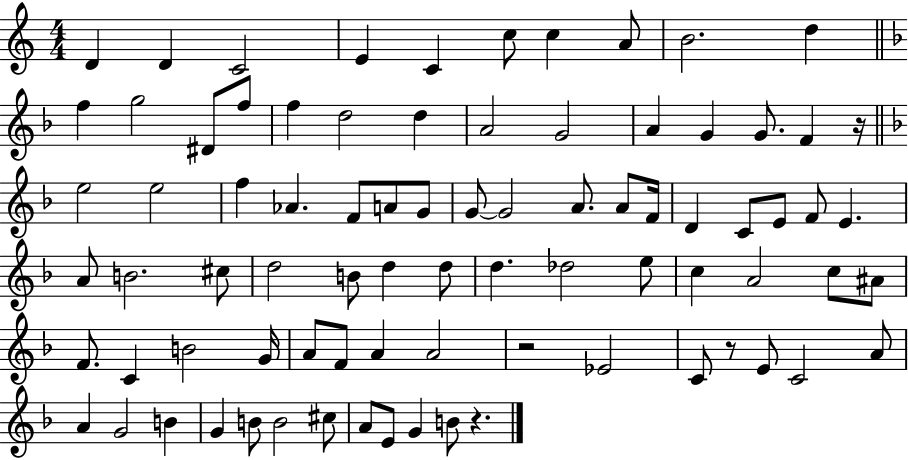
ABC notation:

X:1
T:
M:4/4
L:1/8
K:C
D2 D2 C4 | E2 C2 c c2 A | B6 d2 ||
K:Dm
f2 g4 ^D f | f2 d4 d2 | A4 G4 | A2 G2 G3/2 F2 z/2 ||
K:F
e4 e4 | f2 _A3 F =A G | G- G4 A3/2 A F/2 | D2 C E F E3 |
A =B6 ^c | d4 =B d2 d | d3 _d4 e | c2 A4 c ^A |
F3/2 C2 =B4 G/2 | A F A2 A4 | z4 _E4 | C z E C4 A |
A2 G4 =B2 | G2 =B =B4 ^c | A E G2 =B z3 |]